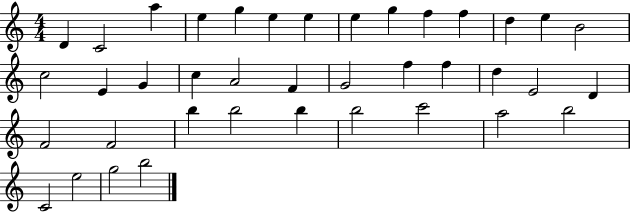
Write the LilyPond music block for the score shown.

{
  \clef treble
  \numericTimeSignature
  \time 4/4
  \key c \major
  d'4 c'2 a''4 | e''4 g''4 e''4 e''4 | e''4 g''4 f''4 f''4 | d''4 e''4 b'2 | \break c''2 e'4 g'4 | c''4 a'2 f'4 | g'2 f''4 f''4 | d''4 e'2 d'4 | \break f'2 f'2 | b''4 b''2 b''4 | b''2 c'''2 | a''2 b''2 | \break c'2 e''2 | g''2 b''2 | \bar "|."
}